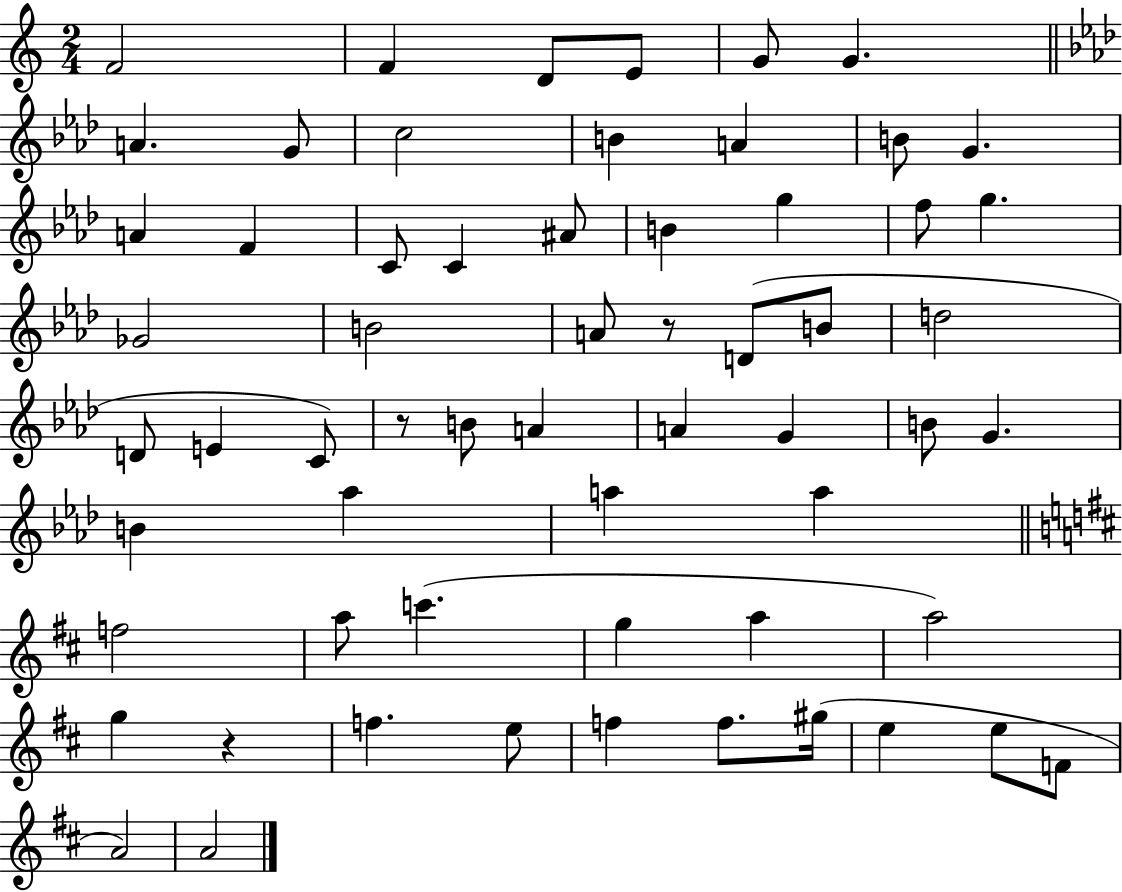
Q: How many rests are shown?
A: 3